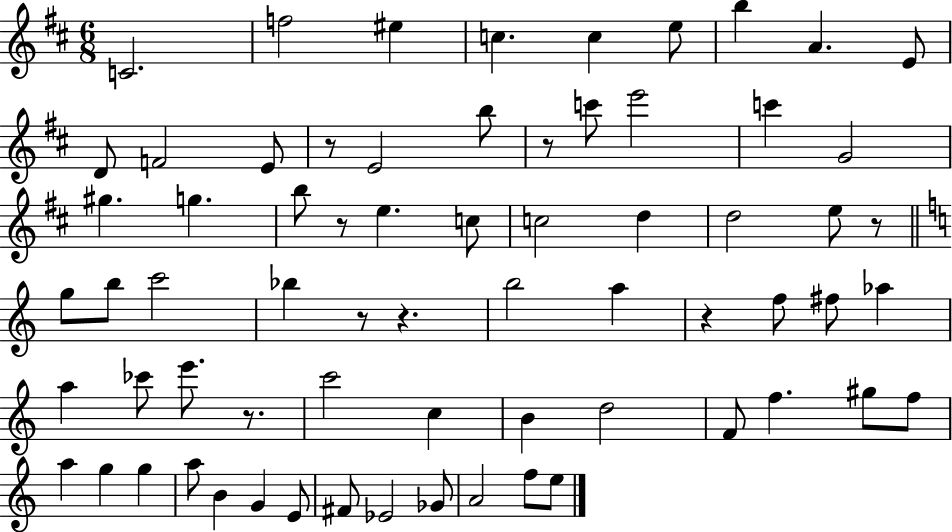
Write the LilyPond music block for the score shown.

{
  \clef treble
  \numericTimeSignature
  \time 6/8
  \key d \major
  c'2. | f''2 eis''4 | c''4. c''4 e''8 | b''4 a'4. e'8 | \break d'8 f'2 e'8 | r8 e'2 b''8 | r8 c'''8 e'''2 | c'''4 g'2 | \break gis''4. g''4. | b''8 r8 e''4. c''8 | c''2 d''4 | d''2 e''8 r8 | \break \bar "||" \break \key c \major g''8 b''8 c'''2 | bes''4 r8 r4. | b''2 a''4 | r4 f''8 fis''8 aes''4 | \break a''4 ces'''8 e'''8. r8. | c'''2 c''4 | b'4 d''2 | f'8 f''4. gis''8 f''8 | \break a''4 g''4 g''4 | a''8 b'4 g'4 e'8 | fis'8 ees'2 ges'8 | a'2 f''8 e''8 | \break \bar "|."
}